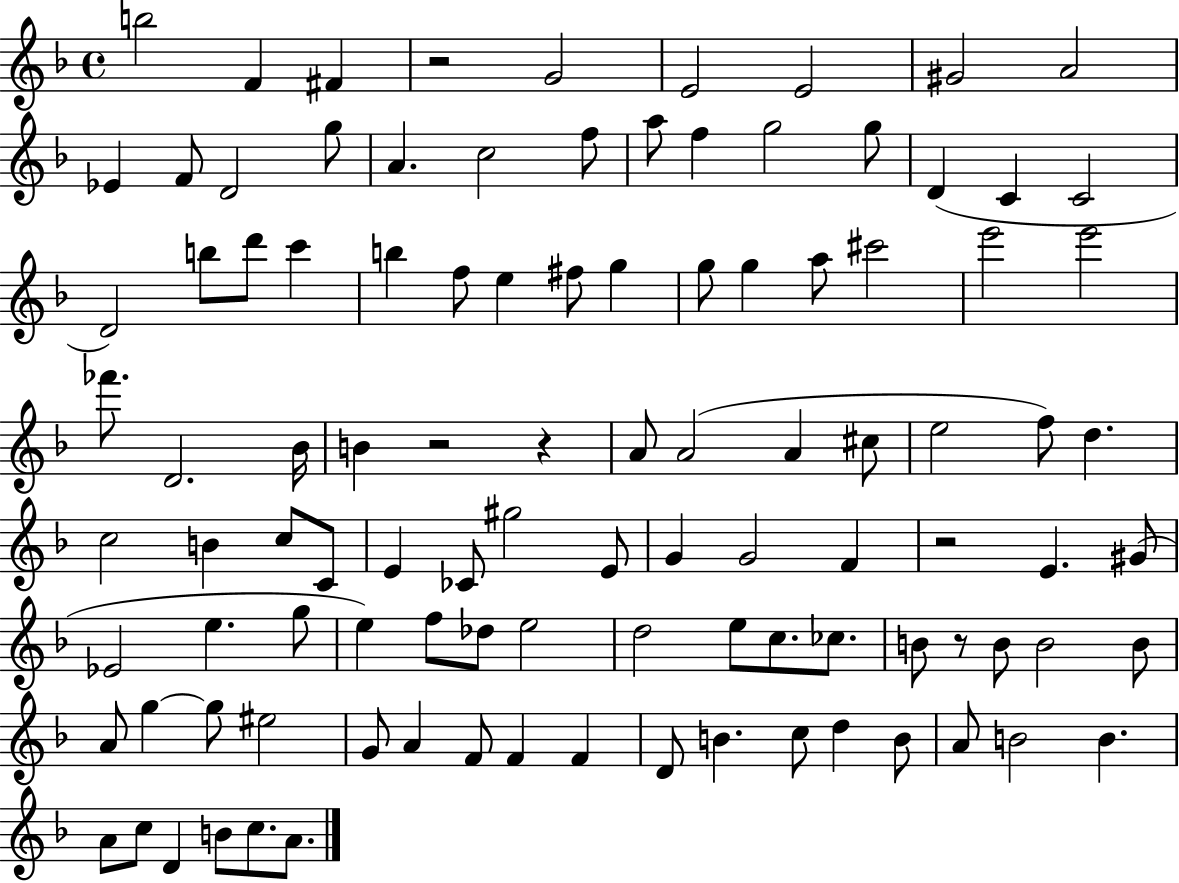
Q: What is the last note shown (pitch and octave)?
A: A4